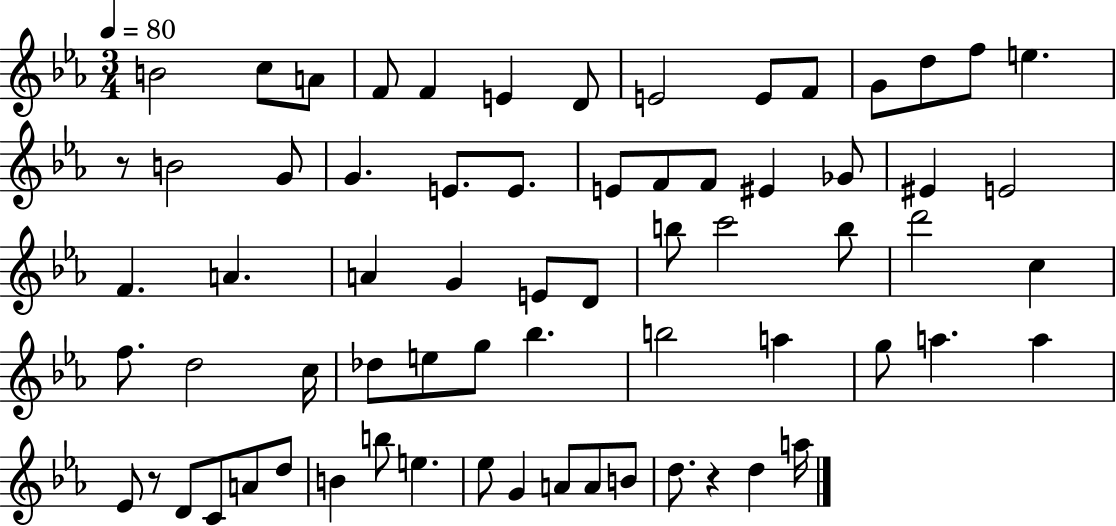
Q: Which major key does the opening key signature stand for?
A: Eb major